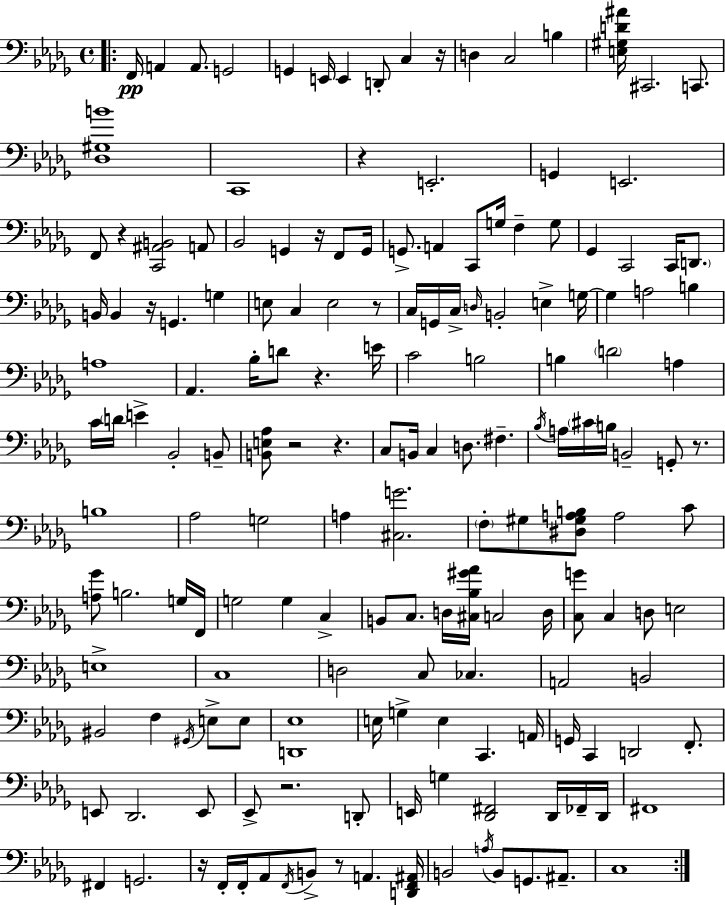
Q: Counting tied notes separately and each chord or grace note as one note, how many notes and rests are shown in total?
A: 170